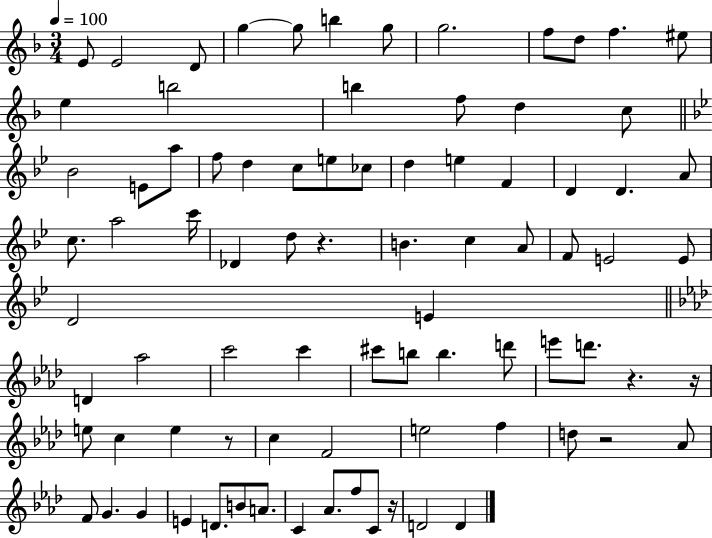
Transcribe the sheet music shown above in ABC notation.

X:1
T:
M:3/4
L:1/8
Q:1/4=100
K:F
E E4 D | g2- g =b2 g | g6 | f d f3 ^e |
e2 =b4 | =b2 f d2 c ||
K:Bb
B4 =E a | f d2 c =e _c | d2 =e2 F2 | D2 D3 A |
c3/2 a4 c'/2 | _D2 =d z3 | =B3 c2 A | F =E4 =E |
D4 =E2 ||
K:Fm
=D2 a4 | c'4 c'2 | ^c' =b =b3 =d' | =e' =d'3/2 z3 z/2 |
=e c2 =e2 z | c2 F4 | =e4 f2 | =d z4 A |
F G3 G2 | =E2 =D3/2 =B =A3/2 | C2 A3/2 f C z/2 | =D4 =D2 |]